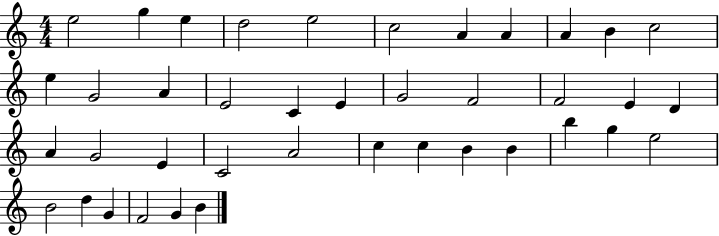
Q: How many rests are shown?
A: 0